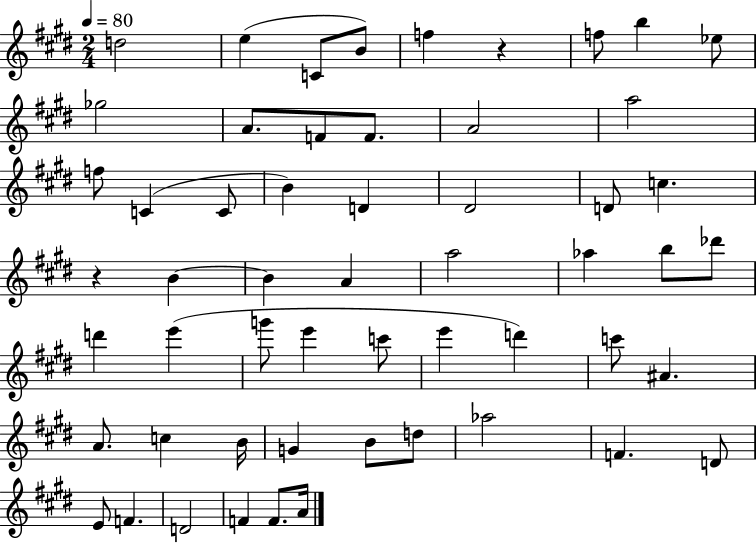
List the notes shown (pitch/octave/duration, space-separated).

D5/h E5/q C4/e B4/e F5/q R/q F5/e B5/q Eb5/e Gb5/h A4/e. F4/e F4/e. A4/h A5/h F5/e C4/q C4/e B4/q D4/q D#4/h D4/e C5/q. R/q B4/q B4/q A4/q A5/h Ab5/q B5/e Db6/e D6/q E6/q G6/e E6/q C6/e E6/q D6/q C6/e A#4/q. A4/e. C5/q B4/s G4/q B4/e D5/e Ab5/h F4/q. D4/e E4/e F4/q. D4/h F4/q F4/e. A4/s